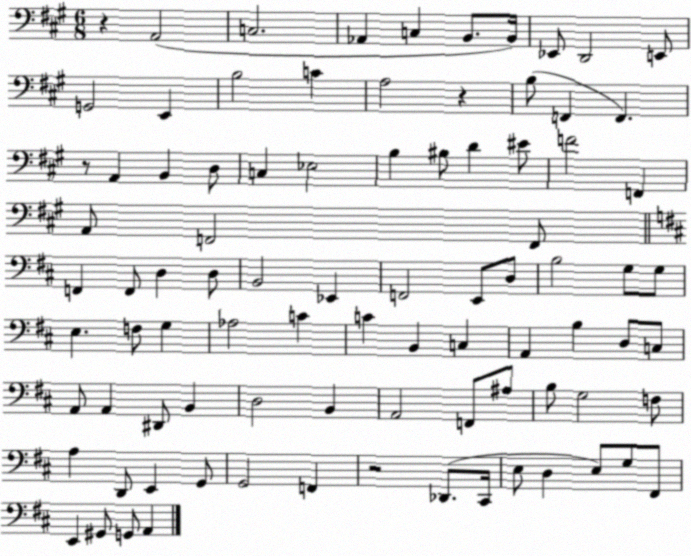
X:1
T:
M:6/8
L:1/8
K:A clef=bass
z2 (A,,4 | =C,6 | _A,,2 =C,2 B,,3/2 B,,/2) | _E,, D,,4 =E,, |
=G,,4 E,,2 | B,4 =C2 | A,4 z2 | (B, =F,,2 =F,,3) |
z A,,2 B,,2 D, | =C,2 _E,4 | B,2 ^B, D2 ^E | =F4 =F,,2 |
A,, =F,,4 =F,, ||
K:D clef=bass
=F,,2 =F,, D,2 D, | B,,4 _E,,2 | =F,,4 E,, D, | B,4 G, G, |
E,3 =F, G,2 | _A,4 =C2 | =C2 B,,2 =C,2 | A,,2 B,2 D, =C, |
A,, A,,2 ^D,, B,,2 | D,4 B,,2 | A,,4 =F,, ^A, | B, G,4 =F, |
A,2 D,, E,,2 G,, | G,,4 =F,,2 | z4 (_D,,3/2 C,,/2 | E, D,2 E,) G, F,, |
E,,2 ^G,, =G,, A,,2 |]